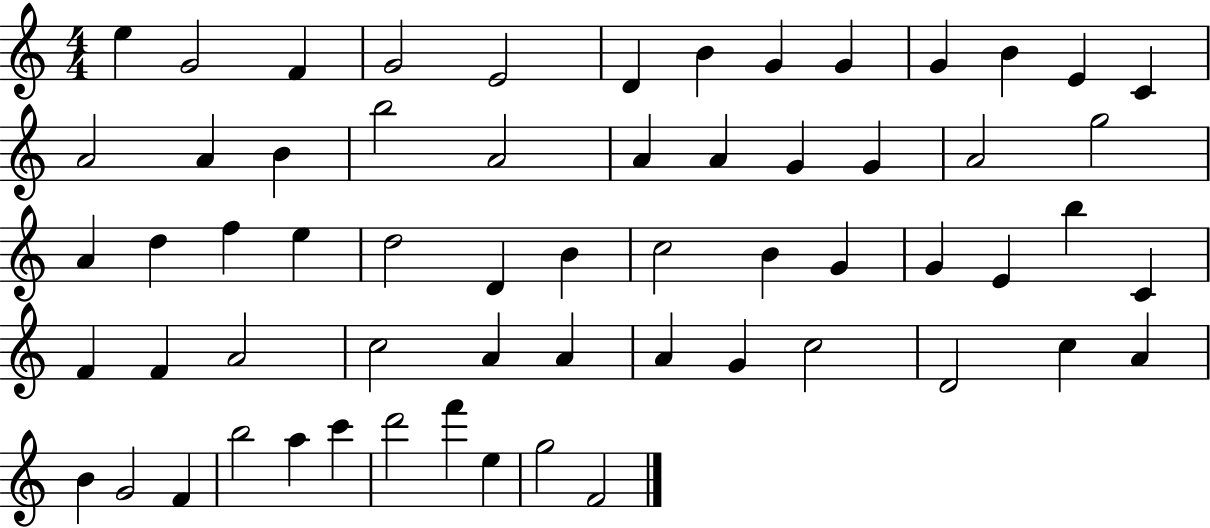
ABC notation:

X:1
T:
M:4/4
L:1/8
K:C
e2 G4 F2 | G4 E4 | D2 B2 G2 G2 | G2 B2 E2 C2 |
A4 A2 B2 | b4 A4 | A2 A2 G2 G2 | A4 g4 |
A2 d2 f2 e2 | d4 D2 B2 | c4 B2 G2 | G2 E2 b2 C2 |
F2 F2 A4 | c4 A2 A2 | A2 G2 c4 | D4 c2 A2 |
B2 G4 F2 | b4 a2 c'2 | d'4 f'2 e2 | g4 F4 |]